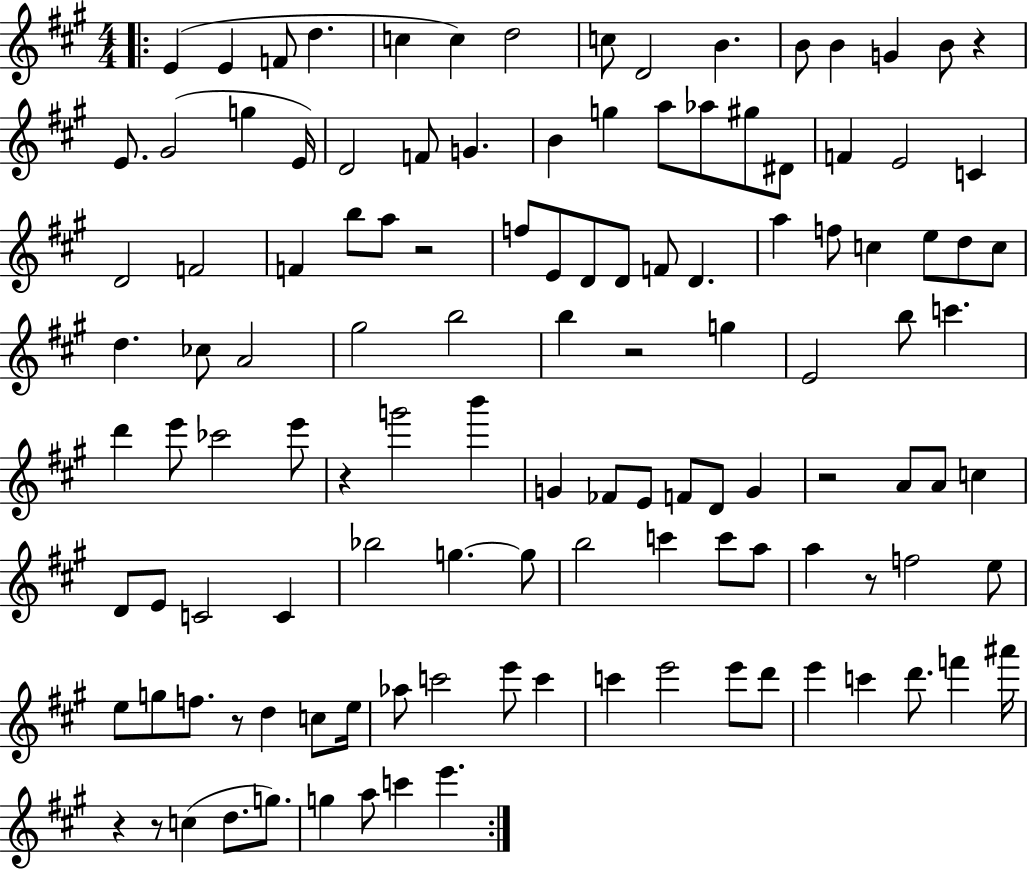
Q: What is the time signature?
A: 4/4